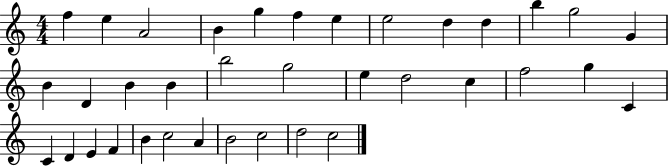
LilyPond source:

{
  \clef treble
  \numericTimeSignature
  \time 4/4
  \key c \major
  f''4 e''4 a'2 | b'4 g''4 f''4 e''4 | e''2 d''4 d''4 | b''4 g''2 g'4 | \break b'4 d'4 b'4 b'4 | b''2 g''2 | e''4 d''2 c''4 | f''2 g''4 c'4 | \break c'4 d'4 e'4 f'4 | b'4 c''2 a'4 | b'2 c''2 | d''2 c''2 | \break \bar "|."
}